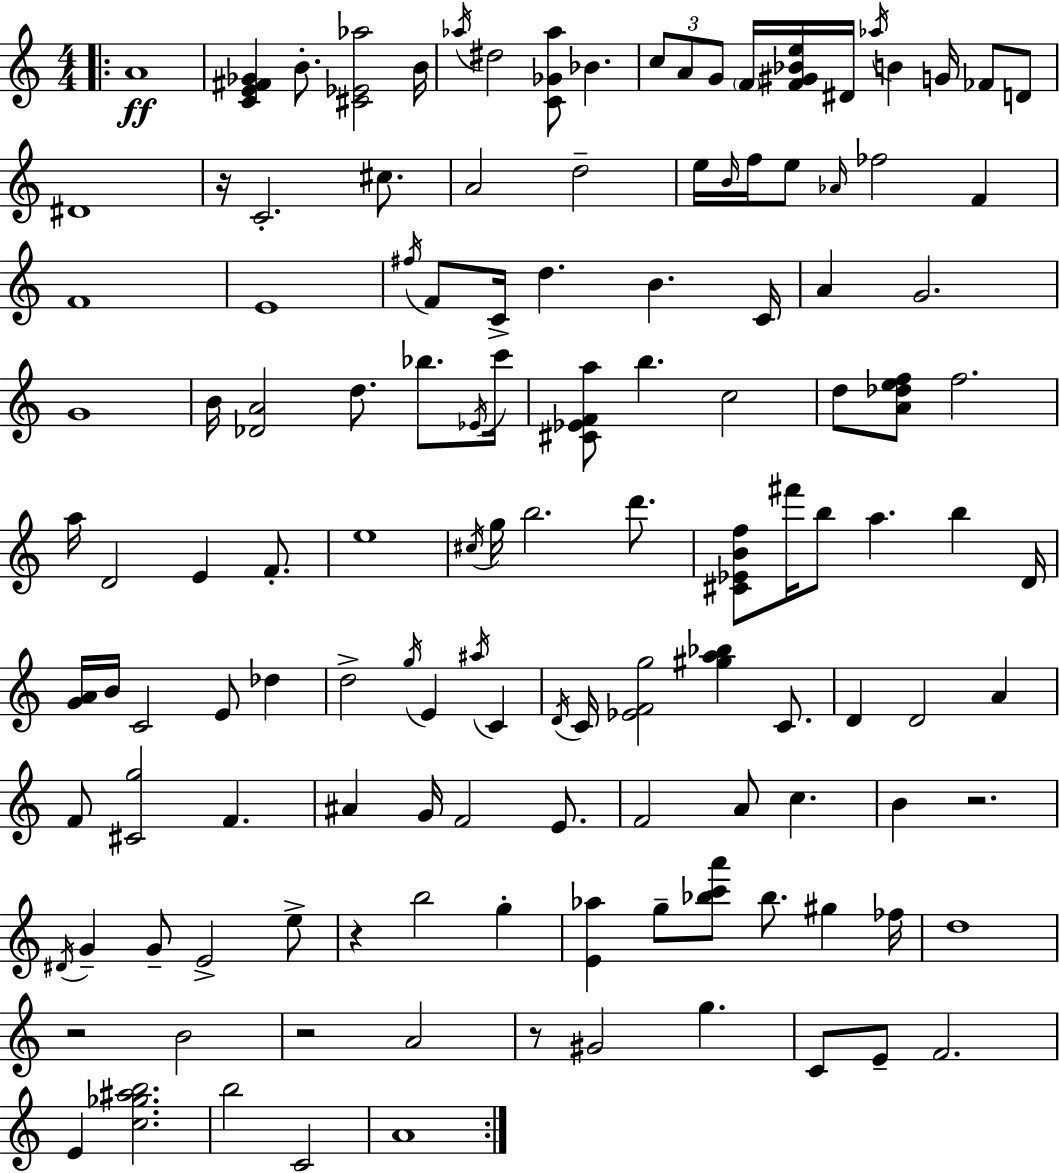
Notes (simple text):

A4/w [C4,E4,F#4,Gb4]/q B4/e. [C#4,Eb4,Ab5]/h B4/s {Ab5/s} D#5/h [C4,Gb4,Ab5]/e Bb4/q. 3(C5/e A4/e G4/e) F4/s [F4,G#4,Bb4,E5]/s D#4/s {Ab5/s} B4/q G4/s Fb4/e D4/e D#4/w R/s C4/h. C#5/e. A4/h D5/h E5/s {B4/s} F5/s E5/e {Ab4/s} Fb5/h F4/q F4/w E4/w {F#5/s} F4/e C4/s D5/q. B4/q. C4/s A4/q G4/h. G4/w B4/s [Db4,A4]/h D5/e. Bb5/e. {Eb4/s} C6/s [C#4,Eb4,F4,A5]/e B5/q. C5/h D5/e [A4,Db5,E5,F5]/e F5/h. A5/s D4/h E4/q F4/e. E5/w {C#5/s} G5/s B5/h. D6/e. [C#4,Eb4,B4,F5]/e F#6/s B5/e A5/q. B5/q D4/s [G4,A4]/s B4/s C4/h E4/e Db5/q D5/h {G5/s} E4/q {A#5/s} C4/q {D4/s} C4/s [Eb4,F4,G5]/h [G#5,A5,Bb5]/q C4/e. D4/q D4/h A4/q F4/e [C#4,G5]/h F4/q. A#4/q G4/s F4/h E4/e. F4/h A4/e C5/q. B4/q R/h. {D#4/s} G4/q G4/e E4/h E5/e R/q B5/h G5/q [E4,Ab5]/q G5/e [Bb5,C6,A6]/e Bb5/e. G#5/q Fb5/s D5/w R/h B4/h R/h A4/h R/e G#4/h G5/q. C4/e E4/e F4/h. E4/q [C5,Gb5,A#5,B5]/h. B5/h C4/h A4/w